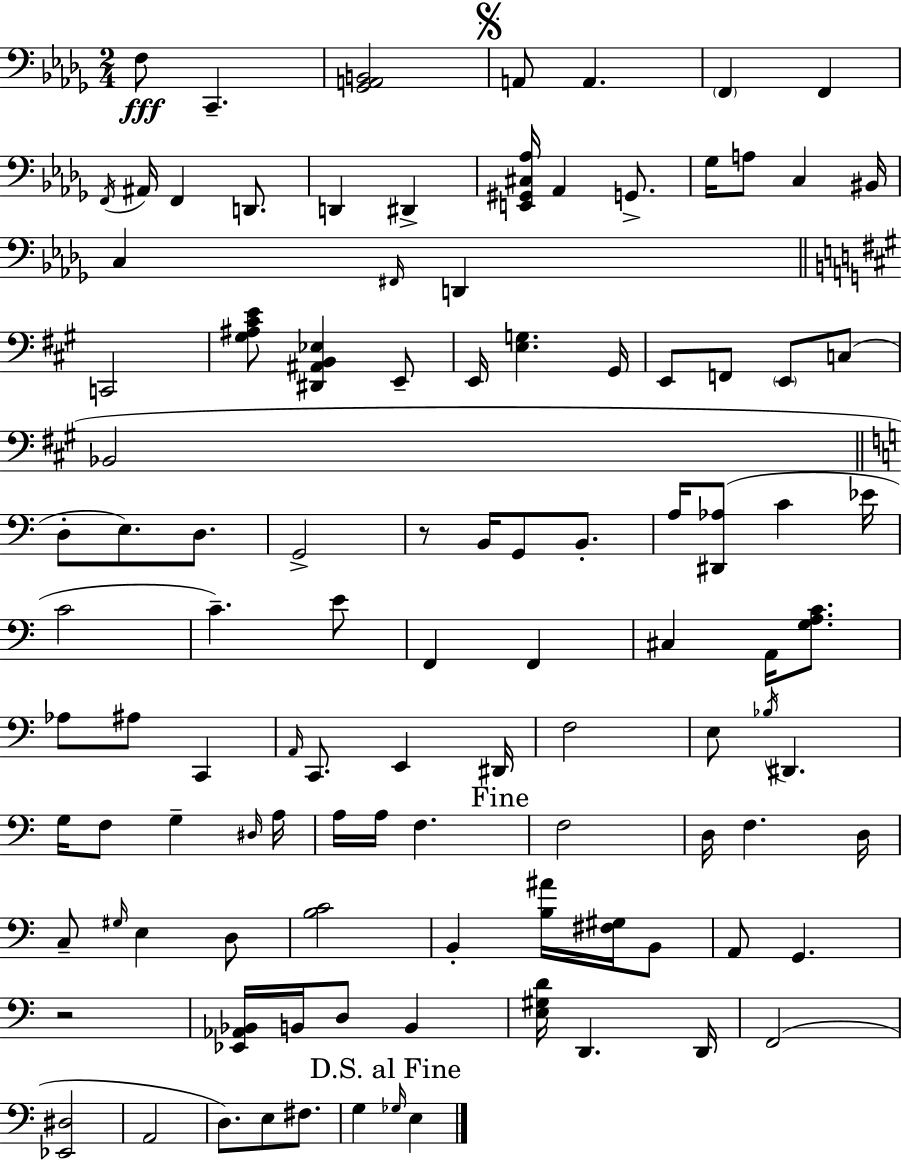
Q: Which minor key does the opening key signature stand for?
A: Bb minor